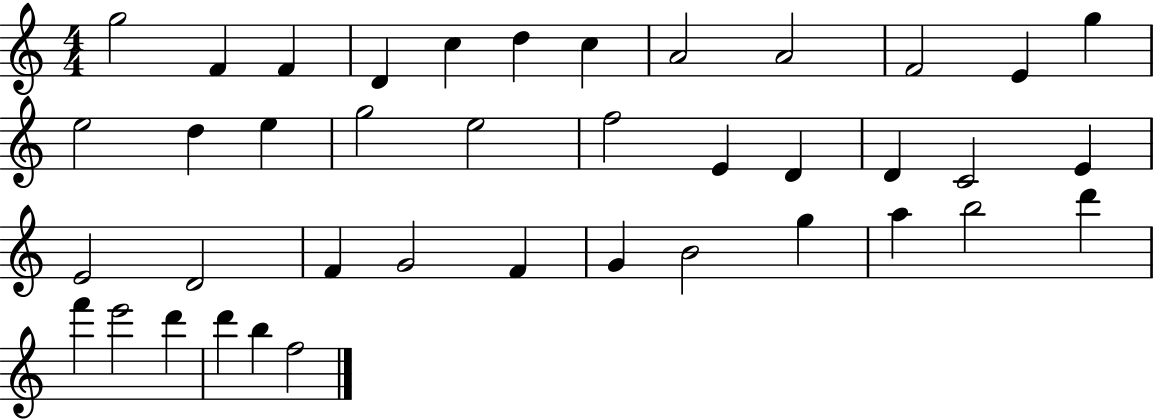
X:1
T:
M:4/4
L:1/8
K:C
g4 F2 F2 | D2 c2 d2 c2 | A4 A4 | F4 E2 g2 |
e4 d2 e2 | g4 e4 | f4 E2 D2 | D2 C4 E2 |
E4 D4 | F2 G4 F2 | G2 B4 g2 | a2 b4 d'2 |
f'2 e'4 d'2 | d'2 b2 f4 |]